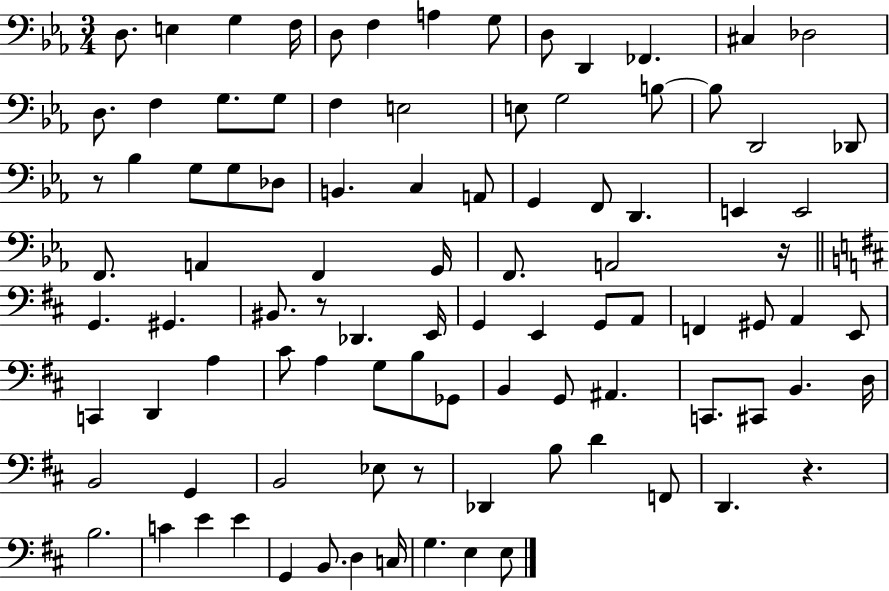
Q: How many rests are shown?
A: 5